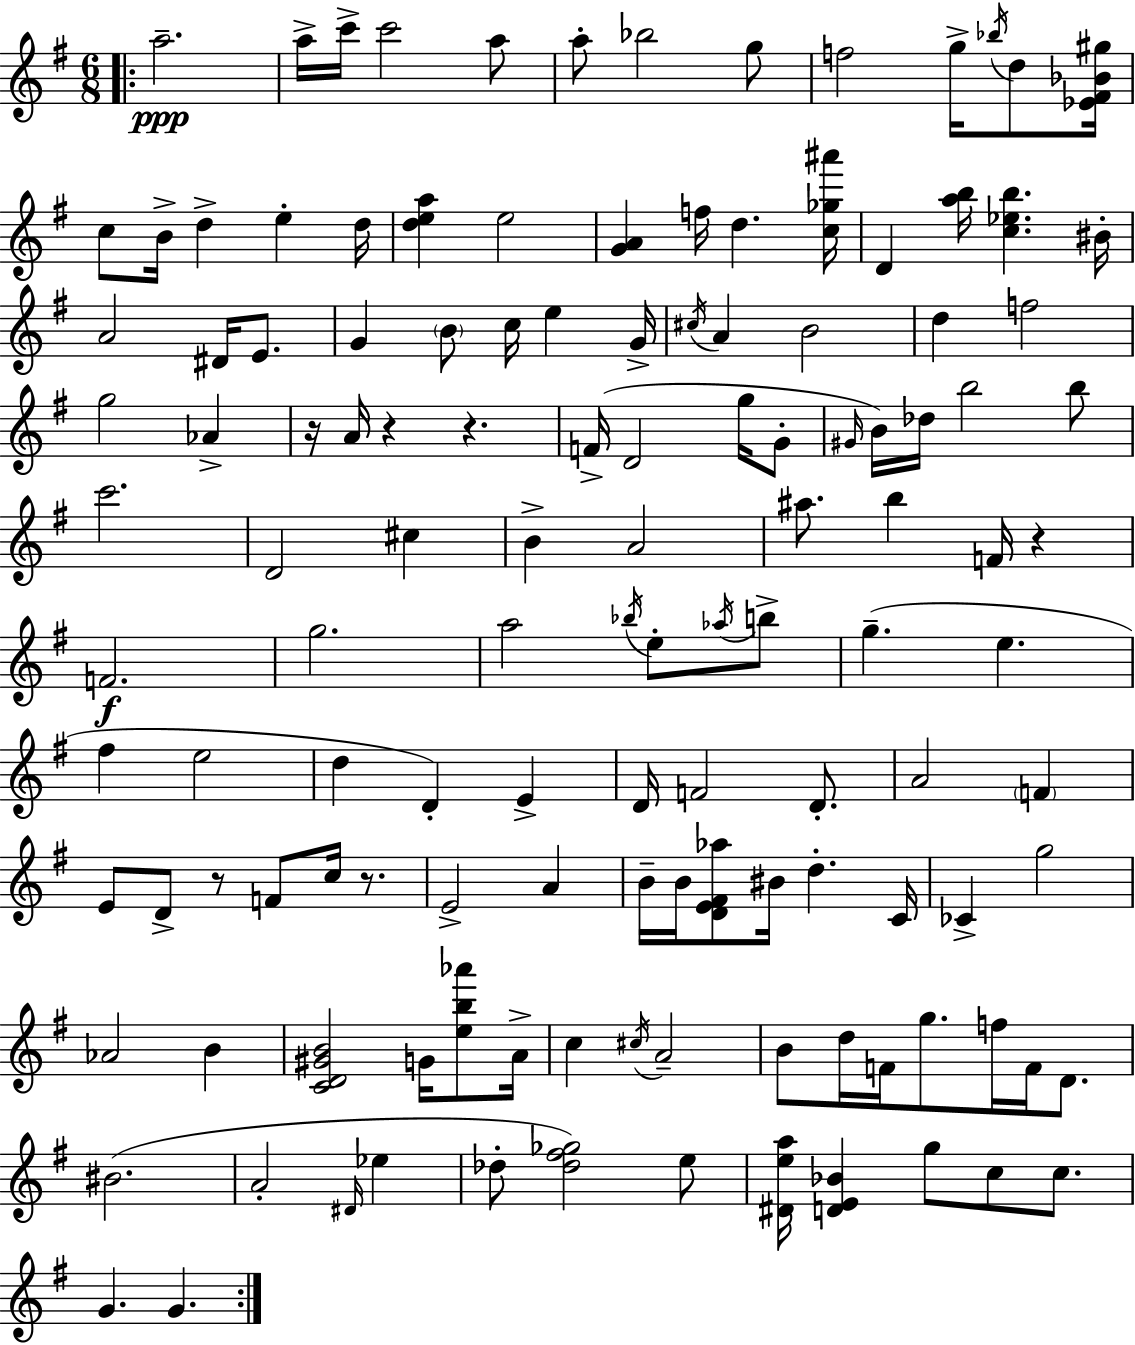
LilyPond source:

{
  \clef treble
  \numericTimeSignature
  \time 6/8
  \key g \major
  \repeat volta 2 { \bar ".|:" a''2.--\ppp | a''16-> c'''16-> c'''2 a''8 | a''8-. bes''2 g''8 | f''2 g''16-> \acciaccatura { bes''16 } d''8 <ees' fis' bes' gis''>16 | \break c''8 b'16-> d''4-> e''4-. d''16 | <d'' e'' a''>4 e''2 | <g' a'>4 f''16 d''4. <c'' ges'' ais'''>16 | d'4 <a'' b''>16 <c'' ees'' b''>4. bis'16-. | \break a'2 dis'16 e'8. | g'4 \parenthesize b'8 c''16 e''4 g'16-> | \acciaccatura { cis''16 } a'4 b'2 | d''4 f''2 | \break g''2 aes'4-> | r16 a'16 r4 r4. | f'16->( d'2 g''16 g'8-. | \grace { gis'16 }) b'16 des''16 b''2 b''8 | \break c'''2. | d'2 cis''4 | b'4-> a'2 | ais''8. b''4 f'16 r4 | \break f'2.\f | g''2. | a''2 \acciaccatura { bes''16 } e''8-. \acciaccatura { aes''16 } b''8-> | g''4.--( e''4. | \break fis''4 e''2 | d''4 d'4-.) e'4-> | d'16 f'2 d'8.-. | a'2 \parenthesize f'4 | \break e'8 d'8-> r8 f'8 c''16 r8. | e'2-> a'4 | b'16-- b'16 <d' e' fis' aes''>8 bis'16 d''4.-. c'16 | ces'4-> g''2 | \break aes'2 b'4 | <c' d' gis' b'>2 g'16 <e'' b'' aes'''>8 a'16-> | c''4 \acciaccatura { cis''16 } a'2-- | b'8 d''16 f'16 g''8. f''16 f'16 d'8. | \break bis'2.( | a'2-. \grace { dis'16 } ees''4 | des''8-. <des'' fis'' ges''>2) e''8 | <dis' e'' a''>16 <d' e' bes'>4 g''8 c''8 c''8. | \break g'4. g'4. | }
}